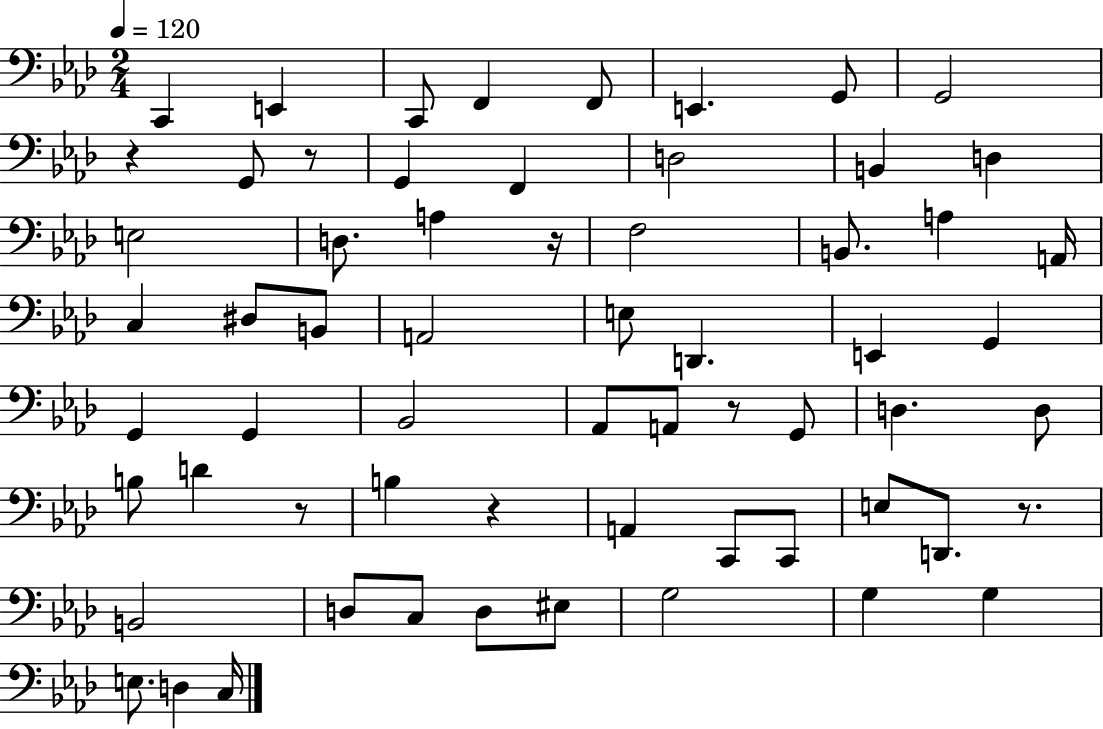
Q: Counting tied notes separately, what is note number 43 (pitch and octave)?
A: C2